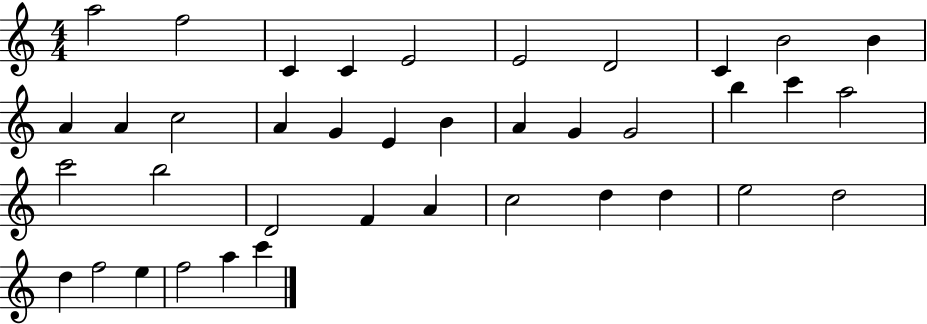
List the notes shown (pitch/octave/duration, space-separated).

A5/h F5/h C4/q C4/q E4/h E4/h D4/h C4/q B4/h B4/q A4/q A4/q C5/h A4/q G4/q E4/q B4/q A4/q G4/q G4/h B5/q C6/q A5/h C6/h B5/h D4/h F4/q A4/q C5/h D5/q D5/q E5/h D5/h D5/q F5/h E5/q F5/h A5/q C6/q